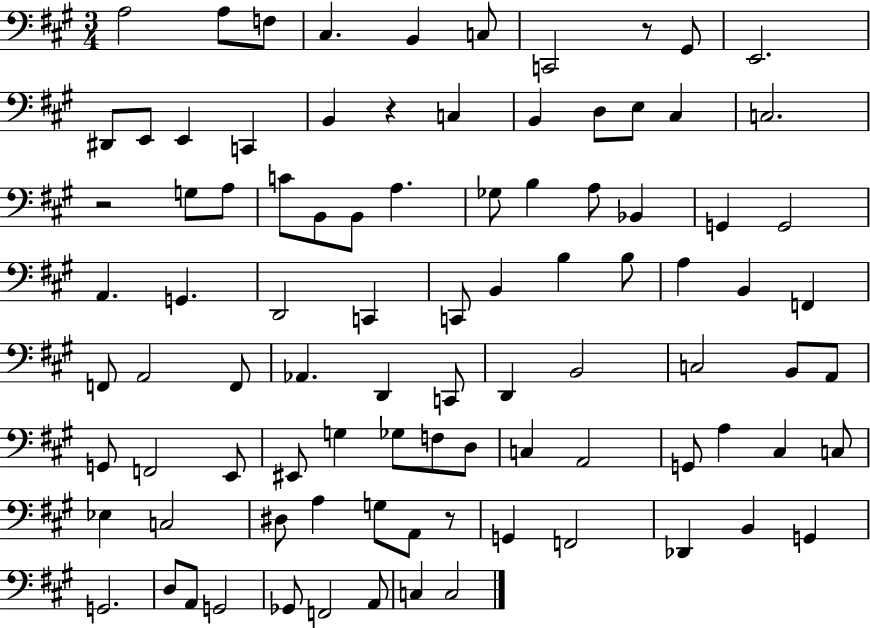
{
  \clef bass
  \numericTimeSignature
  \time 3/4
  \key a \major
  a2 a8 f8 | cis4. b,4 c8 | c,2 r8 gis,8 | e,2. | \break dis,8 e,8 e,4 c,4 | b,4 r4 c4 | b,4 d8 e8 cis4 | c2. | \break r2 g8 a8 | c'8 b,8 b,8 a4. | ges8 b4 a8 bes,4 | g,4 g,2 | \break a,4. g,4. | d,2 c,4 | c,8 b,4 b4 b8 | a4 b,4 f,4 | \break f,8 a,2 f,8 | aes,4. d,4 c,8 | d,4 b,2 | c2 b,8 a,8 | \break g,8 f,2 e,8 | eis,8 g4 ges8 f8 d8 | c4 a,2 | g,8 a4 cis4 c8 | \break ees4 c2 | dis8 a4 g8 a,8 r8 | g,4 f,2 | des,4 b,4 g,4 | \break g,2. | d8 a,8 g,2 | ges,8 f,2 a,8 | c4 c2 | \break \bar "|."
}